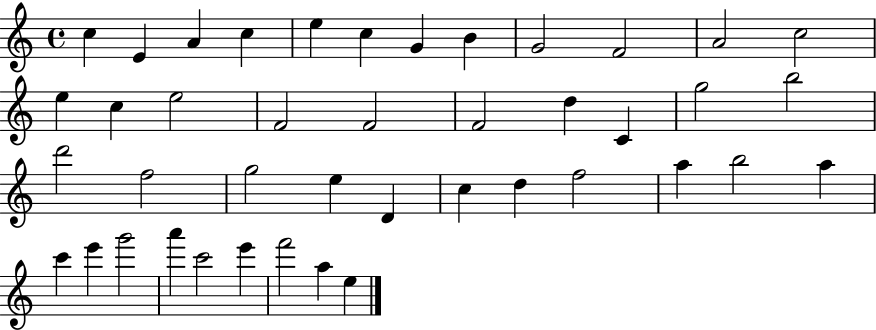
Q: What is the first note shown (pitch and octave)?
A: C5